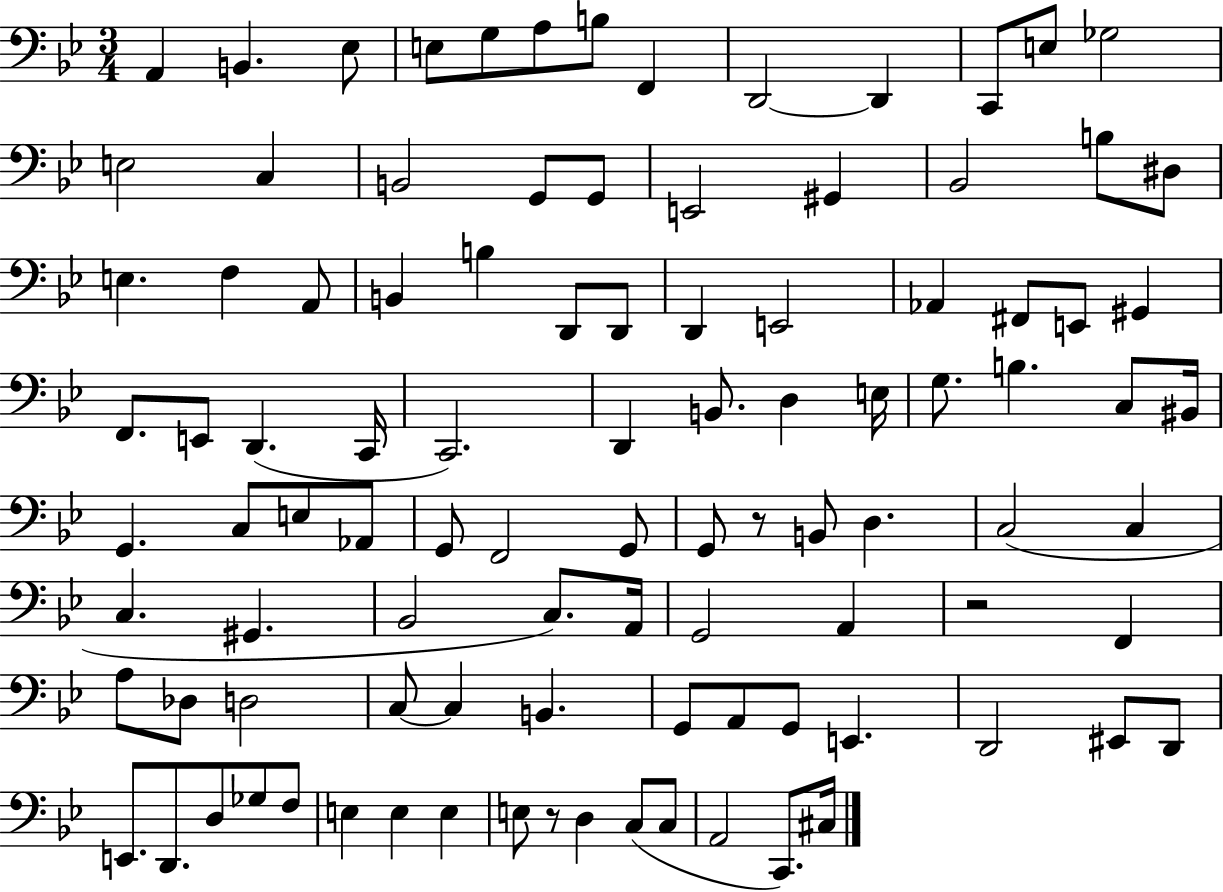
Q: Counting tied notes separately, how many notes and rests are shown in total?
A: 100